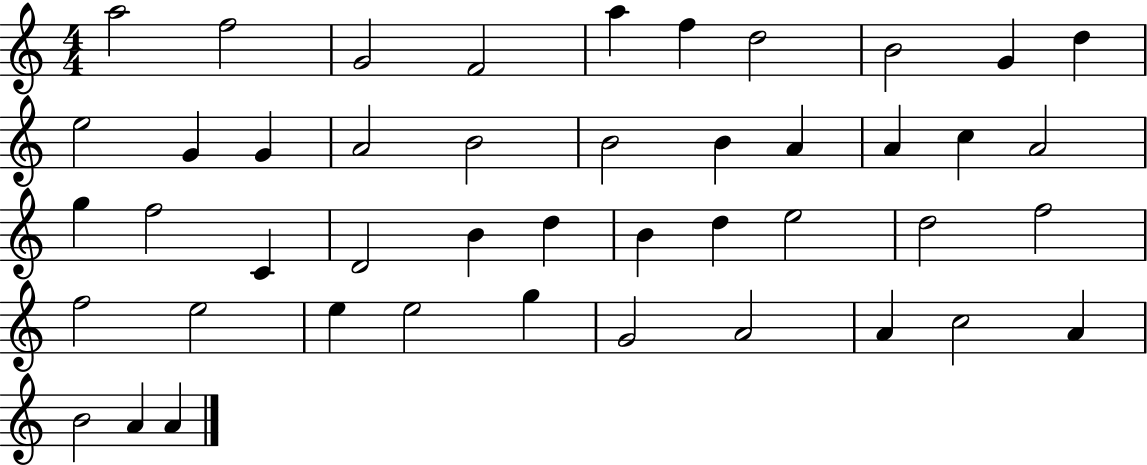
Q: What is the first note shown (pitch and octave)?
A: A5